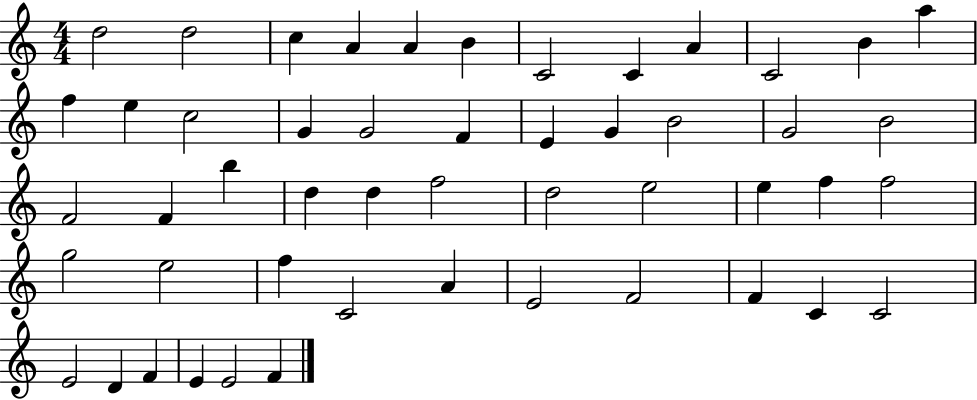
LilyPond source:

{
  \clef treble
  \numericTimeSignature
  \time 4/4
  \key c \major
  d''2 d''2 | c''4 a'4 a'4 b'4 | c'2 c'4 a'4 | c'2 b'4 a''4 | \break f''4 e''4 c''2 | g'4 g'2 f'4 | e'4 g'4 b'2 | g'2 b'2 | \break f'2 f'4 b''4 | d''4 d''4 f''2 | d''2 e''2 | e''4 f''4 f''2 | \break g''2 e''2 | f''4 c'2 a'4 | e'2 f'2 | f'4 c'4 c'2 | \break e'2 d'4 f'4 | e'4 e'2 f'4 | \bar "|."
}